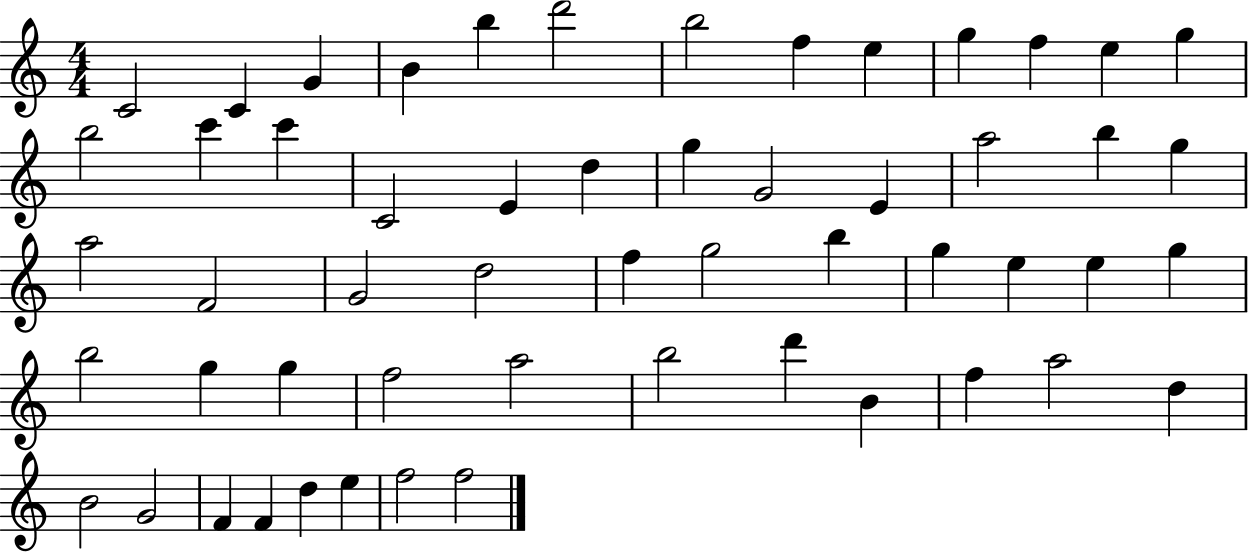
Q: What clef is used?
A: treble